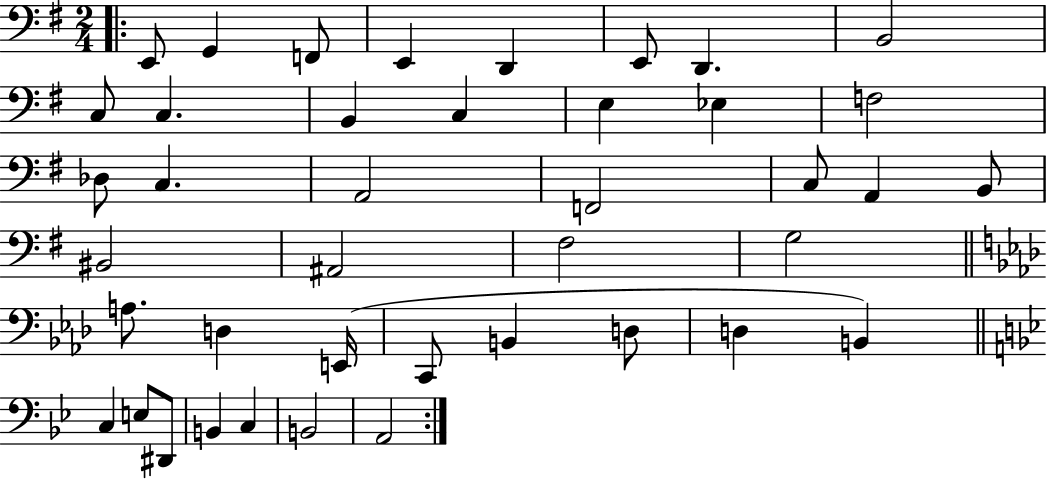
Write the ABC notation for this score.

X:1
T:
M:2/4
L:1/8
K:G clef=bass
|: E,, G,,2 =F,, | E,,2 D,,2 | E,, D,,3 | B,,4 |
C, C,3 | B,,2 C,2 | E,2 _E,2 | =F,4 |
_D, C,3 | A,,4 | =F,,4 | C, A,,2 B,, |
^B,,4 | ^A,,4 | F,4 | G,4 ||
K:Ab clef=bass
=A,3/2 =D,2 (=E,,/2 | C,, =B,,2 =D, | =D,2 =B,,2) ||
K:Gm clef=bass
C,2 =E, ^D,, | =B,,2 C,2 | =B,,4 | A,,4 :|